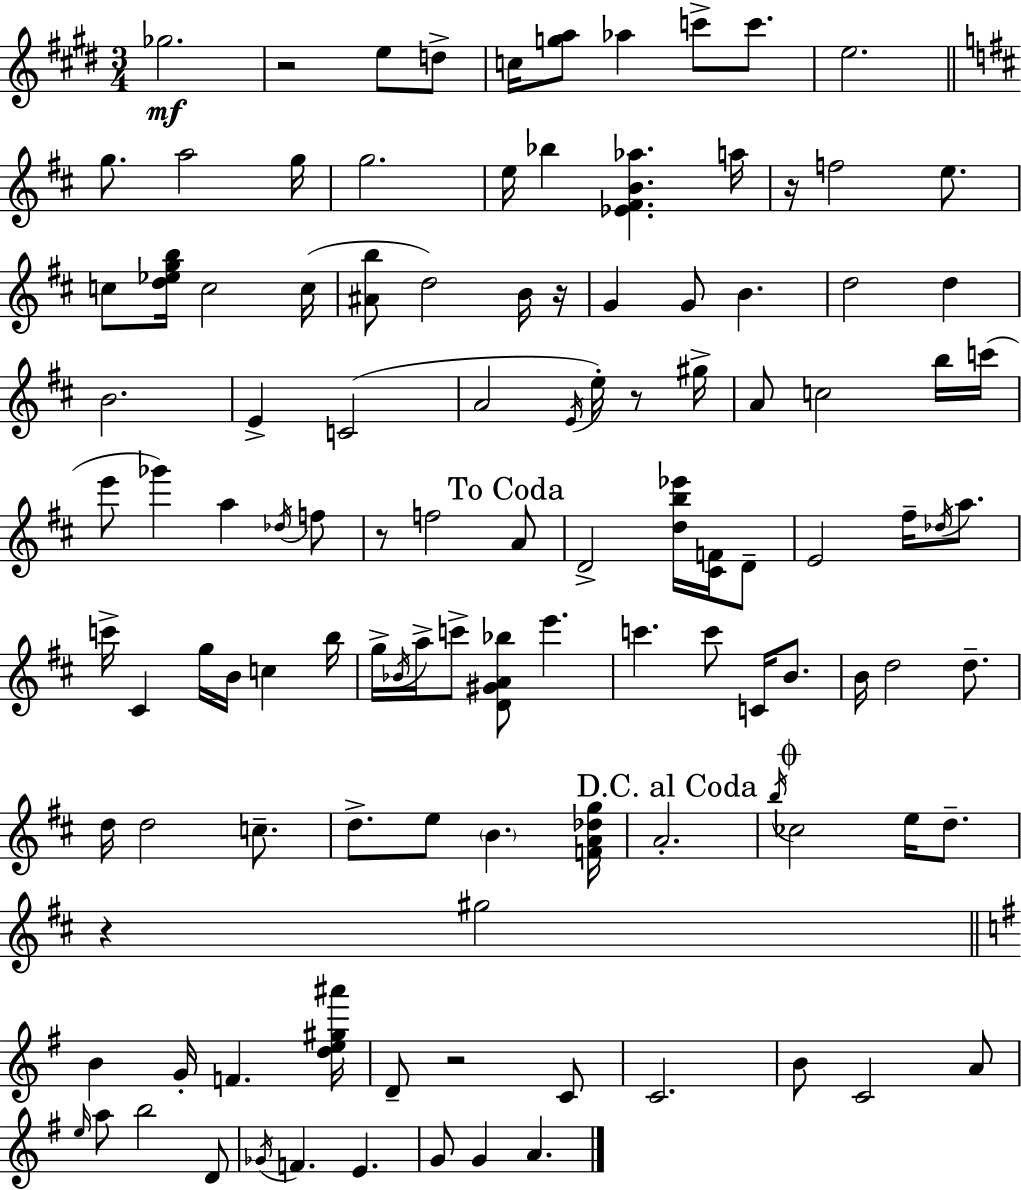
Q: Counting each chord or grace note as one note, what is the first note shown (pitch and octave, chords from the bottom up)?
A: Gb5